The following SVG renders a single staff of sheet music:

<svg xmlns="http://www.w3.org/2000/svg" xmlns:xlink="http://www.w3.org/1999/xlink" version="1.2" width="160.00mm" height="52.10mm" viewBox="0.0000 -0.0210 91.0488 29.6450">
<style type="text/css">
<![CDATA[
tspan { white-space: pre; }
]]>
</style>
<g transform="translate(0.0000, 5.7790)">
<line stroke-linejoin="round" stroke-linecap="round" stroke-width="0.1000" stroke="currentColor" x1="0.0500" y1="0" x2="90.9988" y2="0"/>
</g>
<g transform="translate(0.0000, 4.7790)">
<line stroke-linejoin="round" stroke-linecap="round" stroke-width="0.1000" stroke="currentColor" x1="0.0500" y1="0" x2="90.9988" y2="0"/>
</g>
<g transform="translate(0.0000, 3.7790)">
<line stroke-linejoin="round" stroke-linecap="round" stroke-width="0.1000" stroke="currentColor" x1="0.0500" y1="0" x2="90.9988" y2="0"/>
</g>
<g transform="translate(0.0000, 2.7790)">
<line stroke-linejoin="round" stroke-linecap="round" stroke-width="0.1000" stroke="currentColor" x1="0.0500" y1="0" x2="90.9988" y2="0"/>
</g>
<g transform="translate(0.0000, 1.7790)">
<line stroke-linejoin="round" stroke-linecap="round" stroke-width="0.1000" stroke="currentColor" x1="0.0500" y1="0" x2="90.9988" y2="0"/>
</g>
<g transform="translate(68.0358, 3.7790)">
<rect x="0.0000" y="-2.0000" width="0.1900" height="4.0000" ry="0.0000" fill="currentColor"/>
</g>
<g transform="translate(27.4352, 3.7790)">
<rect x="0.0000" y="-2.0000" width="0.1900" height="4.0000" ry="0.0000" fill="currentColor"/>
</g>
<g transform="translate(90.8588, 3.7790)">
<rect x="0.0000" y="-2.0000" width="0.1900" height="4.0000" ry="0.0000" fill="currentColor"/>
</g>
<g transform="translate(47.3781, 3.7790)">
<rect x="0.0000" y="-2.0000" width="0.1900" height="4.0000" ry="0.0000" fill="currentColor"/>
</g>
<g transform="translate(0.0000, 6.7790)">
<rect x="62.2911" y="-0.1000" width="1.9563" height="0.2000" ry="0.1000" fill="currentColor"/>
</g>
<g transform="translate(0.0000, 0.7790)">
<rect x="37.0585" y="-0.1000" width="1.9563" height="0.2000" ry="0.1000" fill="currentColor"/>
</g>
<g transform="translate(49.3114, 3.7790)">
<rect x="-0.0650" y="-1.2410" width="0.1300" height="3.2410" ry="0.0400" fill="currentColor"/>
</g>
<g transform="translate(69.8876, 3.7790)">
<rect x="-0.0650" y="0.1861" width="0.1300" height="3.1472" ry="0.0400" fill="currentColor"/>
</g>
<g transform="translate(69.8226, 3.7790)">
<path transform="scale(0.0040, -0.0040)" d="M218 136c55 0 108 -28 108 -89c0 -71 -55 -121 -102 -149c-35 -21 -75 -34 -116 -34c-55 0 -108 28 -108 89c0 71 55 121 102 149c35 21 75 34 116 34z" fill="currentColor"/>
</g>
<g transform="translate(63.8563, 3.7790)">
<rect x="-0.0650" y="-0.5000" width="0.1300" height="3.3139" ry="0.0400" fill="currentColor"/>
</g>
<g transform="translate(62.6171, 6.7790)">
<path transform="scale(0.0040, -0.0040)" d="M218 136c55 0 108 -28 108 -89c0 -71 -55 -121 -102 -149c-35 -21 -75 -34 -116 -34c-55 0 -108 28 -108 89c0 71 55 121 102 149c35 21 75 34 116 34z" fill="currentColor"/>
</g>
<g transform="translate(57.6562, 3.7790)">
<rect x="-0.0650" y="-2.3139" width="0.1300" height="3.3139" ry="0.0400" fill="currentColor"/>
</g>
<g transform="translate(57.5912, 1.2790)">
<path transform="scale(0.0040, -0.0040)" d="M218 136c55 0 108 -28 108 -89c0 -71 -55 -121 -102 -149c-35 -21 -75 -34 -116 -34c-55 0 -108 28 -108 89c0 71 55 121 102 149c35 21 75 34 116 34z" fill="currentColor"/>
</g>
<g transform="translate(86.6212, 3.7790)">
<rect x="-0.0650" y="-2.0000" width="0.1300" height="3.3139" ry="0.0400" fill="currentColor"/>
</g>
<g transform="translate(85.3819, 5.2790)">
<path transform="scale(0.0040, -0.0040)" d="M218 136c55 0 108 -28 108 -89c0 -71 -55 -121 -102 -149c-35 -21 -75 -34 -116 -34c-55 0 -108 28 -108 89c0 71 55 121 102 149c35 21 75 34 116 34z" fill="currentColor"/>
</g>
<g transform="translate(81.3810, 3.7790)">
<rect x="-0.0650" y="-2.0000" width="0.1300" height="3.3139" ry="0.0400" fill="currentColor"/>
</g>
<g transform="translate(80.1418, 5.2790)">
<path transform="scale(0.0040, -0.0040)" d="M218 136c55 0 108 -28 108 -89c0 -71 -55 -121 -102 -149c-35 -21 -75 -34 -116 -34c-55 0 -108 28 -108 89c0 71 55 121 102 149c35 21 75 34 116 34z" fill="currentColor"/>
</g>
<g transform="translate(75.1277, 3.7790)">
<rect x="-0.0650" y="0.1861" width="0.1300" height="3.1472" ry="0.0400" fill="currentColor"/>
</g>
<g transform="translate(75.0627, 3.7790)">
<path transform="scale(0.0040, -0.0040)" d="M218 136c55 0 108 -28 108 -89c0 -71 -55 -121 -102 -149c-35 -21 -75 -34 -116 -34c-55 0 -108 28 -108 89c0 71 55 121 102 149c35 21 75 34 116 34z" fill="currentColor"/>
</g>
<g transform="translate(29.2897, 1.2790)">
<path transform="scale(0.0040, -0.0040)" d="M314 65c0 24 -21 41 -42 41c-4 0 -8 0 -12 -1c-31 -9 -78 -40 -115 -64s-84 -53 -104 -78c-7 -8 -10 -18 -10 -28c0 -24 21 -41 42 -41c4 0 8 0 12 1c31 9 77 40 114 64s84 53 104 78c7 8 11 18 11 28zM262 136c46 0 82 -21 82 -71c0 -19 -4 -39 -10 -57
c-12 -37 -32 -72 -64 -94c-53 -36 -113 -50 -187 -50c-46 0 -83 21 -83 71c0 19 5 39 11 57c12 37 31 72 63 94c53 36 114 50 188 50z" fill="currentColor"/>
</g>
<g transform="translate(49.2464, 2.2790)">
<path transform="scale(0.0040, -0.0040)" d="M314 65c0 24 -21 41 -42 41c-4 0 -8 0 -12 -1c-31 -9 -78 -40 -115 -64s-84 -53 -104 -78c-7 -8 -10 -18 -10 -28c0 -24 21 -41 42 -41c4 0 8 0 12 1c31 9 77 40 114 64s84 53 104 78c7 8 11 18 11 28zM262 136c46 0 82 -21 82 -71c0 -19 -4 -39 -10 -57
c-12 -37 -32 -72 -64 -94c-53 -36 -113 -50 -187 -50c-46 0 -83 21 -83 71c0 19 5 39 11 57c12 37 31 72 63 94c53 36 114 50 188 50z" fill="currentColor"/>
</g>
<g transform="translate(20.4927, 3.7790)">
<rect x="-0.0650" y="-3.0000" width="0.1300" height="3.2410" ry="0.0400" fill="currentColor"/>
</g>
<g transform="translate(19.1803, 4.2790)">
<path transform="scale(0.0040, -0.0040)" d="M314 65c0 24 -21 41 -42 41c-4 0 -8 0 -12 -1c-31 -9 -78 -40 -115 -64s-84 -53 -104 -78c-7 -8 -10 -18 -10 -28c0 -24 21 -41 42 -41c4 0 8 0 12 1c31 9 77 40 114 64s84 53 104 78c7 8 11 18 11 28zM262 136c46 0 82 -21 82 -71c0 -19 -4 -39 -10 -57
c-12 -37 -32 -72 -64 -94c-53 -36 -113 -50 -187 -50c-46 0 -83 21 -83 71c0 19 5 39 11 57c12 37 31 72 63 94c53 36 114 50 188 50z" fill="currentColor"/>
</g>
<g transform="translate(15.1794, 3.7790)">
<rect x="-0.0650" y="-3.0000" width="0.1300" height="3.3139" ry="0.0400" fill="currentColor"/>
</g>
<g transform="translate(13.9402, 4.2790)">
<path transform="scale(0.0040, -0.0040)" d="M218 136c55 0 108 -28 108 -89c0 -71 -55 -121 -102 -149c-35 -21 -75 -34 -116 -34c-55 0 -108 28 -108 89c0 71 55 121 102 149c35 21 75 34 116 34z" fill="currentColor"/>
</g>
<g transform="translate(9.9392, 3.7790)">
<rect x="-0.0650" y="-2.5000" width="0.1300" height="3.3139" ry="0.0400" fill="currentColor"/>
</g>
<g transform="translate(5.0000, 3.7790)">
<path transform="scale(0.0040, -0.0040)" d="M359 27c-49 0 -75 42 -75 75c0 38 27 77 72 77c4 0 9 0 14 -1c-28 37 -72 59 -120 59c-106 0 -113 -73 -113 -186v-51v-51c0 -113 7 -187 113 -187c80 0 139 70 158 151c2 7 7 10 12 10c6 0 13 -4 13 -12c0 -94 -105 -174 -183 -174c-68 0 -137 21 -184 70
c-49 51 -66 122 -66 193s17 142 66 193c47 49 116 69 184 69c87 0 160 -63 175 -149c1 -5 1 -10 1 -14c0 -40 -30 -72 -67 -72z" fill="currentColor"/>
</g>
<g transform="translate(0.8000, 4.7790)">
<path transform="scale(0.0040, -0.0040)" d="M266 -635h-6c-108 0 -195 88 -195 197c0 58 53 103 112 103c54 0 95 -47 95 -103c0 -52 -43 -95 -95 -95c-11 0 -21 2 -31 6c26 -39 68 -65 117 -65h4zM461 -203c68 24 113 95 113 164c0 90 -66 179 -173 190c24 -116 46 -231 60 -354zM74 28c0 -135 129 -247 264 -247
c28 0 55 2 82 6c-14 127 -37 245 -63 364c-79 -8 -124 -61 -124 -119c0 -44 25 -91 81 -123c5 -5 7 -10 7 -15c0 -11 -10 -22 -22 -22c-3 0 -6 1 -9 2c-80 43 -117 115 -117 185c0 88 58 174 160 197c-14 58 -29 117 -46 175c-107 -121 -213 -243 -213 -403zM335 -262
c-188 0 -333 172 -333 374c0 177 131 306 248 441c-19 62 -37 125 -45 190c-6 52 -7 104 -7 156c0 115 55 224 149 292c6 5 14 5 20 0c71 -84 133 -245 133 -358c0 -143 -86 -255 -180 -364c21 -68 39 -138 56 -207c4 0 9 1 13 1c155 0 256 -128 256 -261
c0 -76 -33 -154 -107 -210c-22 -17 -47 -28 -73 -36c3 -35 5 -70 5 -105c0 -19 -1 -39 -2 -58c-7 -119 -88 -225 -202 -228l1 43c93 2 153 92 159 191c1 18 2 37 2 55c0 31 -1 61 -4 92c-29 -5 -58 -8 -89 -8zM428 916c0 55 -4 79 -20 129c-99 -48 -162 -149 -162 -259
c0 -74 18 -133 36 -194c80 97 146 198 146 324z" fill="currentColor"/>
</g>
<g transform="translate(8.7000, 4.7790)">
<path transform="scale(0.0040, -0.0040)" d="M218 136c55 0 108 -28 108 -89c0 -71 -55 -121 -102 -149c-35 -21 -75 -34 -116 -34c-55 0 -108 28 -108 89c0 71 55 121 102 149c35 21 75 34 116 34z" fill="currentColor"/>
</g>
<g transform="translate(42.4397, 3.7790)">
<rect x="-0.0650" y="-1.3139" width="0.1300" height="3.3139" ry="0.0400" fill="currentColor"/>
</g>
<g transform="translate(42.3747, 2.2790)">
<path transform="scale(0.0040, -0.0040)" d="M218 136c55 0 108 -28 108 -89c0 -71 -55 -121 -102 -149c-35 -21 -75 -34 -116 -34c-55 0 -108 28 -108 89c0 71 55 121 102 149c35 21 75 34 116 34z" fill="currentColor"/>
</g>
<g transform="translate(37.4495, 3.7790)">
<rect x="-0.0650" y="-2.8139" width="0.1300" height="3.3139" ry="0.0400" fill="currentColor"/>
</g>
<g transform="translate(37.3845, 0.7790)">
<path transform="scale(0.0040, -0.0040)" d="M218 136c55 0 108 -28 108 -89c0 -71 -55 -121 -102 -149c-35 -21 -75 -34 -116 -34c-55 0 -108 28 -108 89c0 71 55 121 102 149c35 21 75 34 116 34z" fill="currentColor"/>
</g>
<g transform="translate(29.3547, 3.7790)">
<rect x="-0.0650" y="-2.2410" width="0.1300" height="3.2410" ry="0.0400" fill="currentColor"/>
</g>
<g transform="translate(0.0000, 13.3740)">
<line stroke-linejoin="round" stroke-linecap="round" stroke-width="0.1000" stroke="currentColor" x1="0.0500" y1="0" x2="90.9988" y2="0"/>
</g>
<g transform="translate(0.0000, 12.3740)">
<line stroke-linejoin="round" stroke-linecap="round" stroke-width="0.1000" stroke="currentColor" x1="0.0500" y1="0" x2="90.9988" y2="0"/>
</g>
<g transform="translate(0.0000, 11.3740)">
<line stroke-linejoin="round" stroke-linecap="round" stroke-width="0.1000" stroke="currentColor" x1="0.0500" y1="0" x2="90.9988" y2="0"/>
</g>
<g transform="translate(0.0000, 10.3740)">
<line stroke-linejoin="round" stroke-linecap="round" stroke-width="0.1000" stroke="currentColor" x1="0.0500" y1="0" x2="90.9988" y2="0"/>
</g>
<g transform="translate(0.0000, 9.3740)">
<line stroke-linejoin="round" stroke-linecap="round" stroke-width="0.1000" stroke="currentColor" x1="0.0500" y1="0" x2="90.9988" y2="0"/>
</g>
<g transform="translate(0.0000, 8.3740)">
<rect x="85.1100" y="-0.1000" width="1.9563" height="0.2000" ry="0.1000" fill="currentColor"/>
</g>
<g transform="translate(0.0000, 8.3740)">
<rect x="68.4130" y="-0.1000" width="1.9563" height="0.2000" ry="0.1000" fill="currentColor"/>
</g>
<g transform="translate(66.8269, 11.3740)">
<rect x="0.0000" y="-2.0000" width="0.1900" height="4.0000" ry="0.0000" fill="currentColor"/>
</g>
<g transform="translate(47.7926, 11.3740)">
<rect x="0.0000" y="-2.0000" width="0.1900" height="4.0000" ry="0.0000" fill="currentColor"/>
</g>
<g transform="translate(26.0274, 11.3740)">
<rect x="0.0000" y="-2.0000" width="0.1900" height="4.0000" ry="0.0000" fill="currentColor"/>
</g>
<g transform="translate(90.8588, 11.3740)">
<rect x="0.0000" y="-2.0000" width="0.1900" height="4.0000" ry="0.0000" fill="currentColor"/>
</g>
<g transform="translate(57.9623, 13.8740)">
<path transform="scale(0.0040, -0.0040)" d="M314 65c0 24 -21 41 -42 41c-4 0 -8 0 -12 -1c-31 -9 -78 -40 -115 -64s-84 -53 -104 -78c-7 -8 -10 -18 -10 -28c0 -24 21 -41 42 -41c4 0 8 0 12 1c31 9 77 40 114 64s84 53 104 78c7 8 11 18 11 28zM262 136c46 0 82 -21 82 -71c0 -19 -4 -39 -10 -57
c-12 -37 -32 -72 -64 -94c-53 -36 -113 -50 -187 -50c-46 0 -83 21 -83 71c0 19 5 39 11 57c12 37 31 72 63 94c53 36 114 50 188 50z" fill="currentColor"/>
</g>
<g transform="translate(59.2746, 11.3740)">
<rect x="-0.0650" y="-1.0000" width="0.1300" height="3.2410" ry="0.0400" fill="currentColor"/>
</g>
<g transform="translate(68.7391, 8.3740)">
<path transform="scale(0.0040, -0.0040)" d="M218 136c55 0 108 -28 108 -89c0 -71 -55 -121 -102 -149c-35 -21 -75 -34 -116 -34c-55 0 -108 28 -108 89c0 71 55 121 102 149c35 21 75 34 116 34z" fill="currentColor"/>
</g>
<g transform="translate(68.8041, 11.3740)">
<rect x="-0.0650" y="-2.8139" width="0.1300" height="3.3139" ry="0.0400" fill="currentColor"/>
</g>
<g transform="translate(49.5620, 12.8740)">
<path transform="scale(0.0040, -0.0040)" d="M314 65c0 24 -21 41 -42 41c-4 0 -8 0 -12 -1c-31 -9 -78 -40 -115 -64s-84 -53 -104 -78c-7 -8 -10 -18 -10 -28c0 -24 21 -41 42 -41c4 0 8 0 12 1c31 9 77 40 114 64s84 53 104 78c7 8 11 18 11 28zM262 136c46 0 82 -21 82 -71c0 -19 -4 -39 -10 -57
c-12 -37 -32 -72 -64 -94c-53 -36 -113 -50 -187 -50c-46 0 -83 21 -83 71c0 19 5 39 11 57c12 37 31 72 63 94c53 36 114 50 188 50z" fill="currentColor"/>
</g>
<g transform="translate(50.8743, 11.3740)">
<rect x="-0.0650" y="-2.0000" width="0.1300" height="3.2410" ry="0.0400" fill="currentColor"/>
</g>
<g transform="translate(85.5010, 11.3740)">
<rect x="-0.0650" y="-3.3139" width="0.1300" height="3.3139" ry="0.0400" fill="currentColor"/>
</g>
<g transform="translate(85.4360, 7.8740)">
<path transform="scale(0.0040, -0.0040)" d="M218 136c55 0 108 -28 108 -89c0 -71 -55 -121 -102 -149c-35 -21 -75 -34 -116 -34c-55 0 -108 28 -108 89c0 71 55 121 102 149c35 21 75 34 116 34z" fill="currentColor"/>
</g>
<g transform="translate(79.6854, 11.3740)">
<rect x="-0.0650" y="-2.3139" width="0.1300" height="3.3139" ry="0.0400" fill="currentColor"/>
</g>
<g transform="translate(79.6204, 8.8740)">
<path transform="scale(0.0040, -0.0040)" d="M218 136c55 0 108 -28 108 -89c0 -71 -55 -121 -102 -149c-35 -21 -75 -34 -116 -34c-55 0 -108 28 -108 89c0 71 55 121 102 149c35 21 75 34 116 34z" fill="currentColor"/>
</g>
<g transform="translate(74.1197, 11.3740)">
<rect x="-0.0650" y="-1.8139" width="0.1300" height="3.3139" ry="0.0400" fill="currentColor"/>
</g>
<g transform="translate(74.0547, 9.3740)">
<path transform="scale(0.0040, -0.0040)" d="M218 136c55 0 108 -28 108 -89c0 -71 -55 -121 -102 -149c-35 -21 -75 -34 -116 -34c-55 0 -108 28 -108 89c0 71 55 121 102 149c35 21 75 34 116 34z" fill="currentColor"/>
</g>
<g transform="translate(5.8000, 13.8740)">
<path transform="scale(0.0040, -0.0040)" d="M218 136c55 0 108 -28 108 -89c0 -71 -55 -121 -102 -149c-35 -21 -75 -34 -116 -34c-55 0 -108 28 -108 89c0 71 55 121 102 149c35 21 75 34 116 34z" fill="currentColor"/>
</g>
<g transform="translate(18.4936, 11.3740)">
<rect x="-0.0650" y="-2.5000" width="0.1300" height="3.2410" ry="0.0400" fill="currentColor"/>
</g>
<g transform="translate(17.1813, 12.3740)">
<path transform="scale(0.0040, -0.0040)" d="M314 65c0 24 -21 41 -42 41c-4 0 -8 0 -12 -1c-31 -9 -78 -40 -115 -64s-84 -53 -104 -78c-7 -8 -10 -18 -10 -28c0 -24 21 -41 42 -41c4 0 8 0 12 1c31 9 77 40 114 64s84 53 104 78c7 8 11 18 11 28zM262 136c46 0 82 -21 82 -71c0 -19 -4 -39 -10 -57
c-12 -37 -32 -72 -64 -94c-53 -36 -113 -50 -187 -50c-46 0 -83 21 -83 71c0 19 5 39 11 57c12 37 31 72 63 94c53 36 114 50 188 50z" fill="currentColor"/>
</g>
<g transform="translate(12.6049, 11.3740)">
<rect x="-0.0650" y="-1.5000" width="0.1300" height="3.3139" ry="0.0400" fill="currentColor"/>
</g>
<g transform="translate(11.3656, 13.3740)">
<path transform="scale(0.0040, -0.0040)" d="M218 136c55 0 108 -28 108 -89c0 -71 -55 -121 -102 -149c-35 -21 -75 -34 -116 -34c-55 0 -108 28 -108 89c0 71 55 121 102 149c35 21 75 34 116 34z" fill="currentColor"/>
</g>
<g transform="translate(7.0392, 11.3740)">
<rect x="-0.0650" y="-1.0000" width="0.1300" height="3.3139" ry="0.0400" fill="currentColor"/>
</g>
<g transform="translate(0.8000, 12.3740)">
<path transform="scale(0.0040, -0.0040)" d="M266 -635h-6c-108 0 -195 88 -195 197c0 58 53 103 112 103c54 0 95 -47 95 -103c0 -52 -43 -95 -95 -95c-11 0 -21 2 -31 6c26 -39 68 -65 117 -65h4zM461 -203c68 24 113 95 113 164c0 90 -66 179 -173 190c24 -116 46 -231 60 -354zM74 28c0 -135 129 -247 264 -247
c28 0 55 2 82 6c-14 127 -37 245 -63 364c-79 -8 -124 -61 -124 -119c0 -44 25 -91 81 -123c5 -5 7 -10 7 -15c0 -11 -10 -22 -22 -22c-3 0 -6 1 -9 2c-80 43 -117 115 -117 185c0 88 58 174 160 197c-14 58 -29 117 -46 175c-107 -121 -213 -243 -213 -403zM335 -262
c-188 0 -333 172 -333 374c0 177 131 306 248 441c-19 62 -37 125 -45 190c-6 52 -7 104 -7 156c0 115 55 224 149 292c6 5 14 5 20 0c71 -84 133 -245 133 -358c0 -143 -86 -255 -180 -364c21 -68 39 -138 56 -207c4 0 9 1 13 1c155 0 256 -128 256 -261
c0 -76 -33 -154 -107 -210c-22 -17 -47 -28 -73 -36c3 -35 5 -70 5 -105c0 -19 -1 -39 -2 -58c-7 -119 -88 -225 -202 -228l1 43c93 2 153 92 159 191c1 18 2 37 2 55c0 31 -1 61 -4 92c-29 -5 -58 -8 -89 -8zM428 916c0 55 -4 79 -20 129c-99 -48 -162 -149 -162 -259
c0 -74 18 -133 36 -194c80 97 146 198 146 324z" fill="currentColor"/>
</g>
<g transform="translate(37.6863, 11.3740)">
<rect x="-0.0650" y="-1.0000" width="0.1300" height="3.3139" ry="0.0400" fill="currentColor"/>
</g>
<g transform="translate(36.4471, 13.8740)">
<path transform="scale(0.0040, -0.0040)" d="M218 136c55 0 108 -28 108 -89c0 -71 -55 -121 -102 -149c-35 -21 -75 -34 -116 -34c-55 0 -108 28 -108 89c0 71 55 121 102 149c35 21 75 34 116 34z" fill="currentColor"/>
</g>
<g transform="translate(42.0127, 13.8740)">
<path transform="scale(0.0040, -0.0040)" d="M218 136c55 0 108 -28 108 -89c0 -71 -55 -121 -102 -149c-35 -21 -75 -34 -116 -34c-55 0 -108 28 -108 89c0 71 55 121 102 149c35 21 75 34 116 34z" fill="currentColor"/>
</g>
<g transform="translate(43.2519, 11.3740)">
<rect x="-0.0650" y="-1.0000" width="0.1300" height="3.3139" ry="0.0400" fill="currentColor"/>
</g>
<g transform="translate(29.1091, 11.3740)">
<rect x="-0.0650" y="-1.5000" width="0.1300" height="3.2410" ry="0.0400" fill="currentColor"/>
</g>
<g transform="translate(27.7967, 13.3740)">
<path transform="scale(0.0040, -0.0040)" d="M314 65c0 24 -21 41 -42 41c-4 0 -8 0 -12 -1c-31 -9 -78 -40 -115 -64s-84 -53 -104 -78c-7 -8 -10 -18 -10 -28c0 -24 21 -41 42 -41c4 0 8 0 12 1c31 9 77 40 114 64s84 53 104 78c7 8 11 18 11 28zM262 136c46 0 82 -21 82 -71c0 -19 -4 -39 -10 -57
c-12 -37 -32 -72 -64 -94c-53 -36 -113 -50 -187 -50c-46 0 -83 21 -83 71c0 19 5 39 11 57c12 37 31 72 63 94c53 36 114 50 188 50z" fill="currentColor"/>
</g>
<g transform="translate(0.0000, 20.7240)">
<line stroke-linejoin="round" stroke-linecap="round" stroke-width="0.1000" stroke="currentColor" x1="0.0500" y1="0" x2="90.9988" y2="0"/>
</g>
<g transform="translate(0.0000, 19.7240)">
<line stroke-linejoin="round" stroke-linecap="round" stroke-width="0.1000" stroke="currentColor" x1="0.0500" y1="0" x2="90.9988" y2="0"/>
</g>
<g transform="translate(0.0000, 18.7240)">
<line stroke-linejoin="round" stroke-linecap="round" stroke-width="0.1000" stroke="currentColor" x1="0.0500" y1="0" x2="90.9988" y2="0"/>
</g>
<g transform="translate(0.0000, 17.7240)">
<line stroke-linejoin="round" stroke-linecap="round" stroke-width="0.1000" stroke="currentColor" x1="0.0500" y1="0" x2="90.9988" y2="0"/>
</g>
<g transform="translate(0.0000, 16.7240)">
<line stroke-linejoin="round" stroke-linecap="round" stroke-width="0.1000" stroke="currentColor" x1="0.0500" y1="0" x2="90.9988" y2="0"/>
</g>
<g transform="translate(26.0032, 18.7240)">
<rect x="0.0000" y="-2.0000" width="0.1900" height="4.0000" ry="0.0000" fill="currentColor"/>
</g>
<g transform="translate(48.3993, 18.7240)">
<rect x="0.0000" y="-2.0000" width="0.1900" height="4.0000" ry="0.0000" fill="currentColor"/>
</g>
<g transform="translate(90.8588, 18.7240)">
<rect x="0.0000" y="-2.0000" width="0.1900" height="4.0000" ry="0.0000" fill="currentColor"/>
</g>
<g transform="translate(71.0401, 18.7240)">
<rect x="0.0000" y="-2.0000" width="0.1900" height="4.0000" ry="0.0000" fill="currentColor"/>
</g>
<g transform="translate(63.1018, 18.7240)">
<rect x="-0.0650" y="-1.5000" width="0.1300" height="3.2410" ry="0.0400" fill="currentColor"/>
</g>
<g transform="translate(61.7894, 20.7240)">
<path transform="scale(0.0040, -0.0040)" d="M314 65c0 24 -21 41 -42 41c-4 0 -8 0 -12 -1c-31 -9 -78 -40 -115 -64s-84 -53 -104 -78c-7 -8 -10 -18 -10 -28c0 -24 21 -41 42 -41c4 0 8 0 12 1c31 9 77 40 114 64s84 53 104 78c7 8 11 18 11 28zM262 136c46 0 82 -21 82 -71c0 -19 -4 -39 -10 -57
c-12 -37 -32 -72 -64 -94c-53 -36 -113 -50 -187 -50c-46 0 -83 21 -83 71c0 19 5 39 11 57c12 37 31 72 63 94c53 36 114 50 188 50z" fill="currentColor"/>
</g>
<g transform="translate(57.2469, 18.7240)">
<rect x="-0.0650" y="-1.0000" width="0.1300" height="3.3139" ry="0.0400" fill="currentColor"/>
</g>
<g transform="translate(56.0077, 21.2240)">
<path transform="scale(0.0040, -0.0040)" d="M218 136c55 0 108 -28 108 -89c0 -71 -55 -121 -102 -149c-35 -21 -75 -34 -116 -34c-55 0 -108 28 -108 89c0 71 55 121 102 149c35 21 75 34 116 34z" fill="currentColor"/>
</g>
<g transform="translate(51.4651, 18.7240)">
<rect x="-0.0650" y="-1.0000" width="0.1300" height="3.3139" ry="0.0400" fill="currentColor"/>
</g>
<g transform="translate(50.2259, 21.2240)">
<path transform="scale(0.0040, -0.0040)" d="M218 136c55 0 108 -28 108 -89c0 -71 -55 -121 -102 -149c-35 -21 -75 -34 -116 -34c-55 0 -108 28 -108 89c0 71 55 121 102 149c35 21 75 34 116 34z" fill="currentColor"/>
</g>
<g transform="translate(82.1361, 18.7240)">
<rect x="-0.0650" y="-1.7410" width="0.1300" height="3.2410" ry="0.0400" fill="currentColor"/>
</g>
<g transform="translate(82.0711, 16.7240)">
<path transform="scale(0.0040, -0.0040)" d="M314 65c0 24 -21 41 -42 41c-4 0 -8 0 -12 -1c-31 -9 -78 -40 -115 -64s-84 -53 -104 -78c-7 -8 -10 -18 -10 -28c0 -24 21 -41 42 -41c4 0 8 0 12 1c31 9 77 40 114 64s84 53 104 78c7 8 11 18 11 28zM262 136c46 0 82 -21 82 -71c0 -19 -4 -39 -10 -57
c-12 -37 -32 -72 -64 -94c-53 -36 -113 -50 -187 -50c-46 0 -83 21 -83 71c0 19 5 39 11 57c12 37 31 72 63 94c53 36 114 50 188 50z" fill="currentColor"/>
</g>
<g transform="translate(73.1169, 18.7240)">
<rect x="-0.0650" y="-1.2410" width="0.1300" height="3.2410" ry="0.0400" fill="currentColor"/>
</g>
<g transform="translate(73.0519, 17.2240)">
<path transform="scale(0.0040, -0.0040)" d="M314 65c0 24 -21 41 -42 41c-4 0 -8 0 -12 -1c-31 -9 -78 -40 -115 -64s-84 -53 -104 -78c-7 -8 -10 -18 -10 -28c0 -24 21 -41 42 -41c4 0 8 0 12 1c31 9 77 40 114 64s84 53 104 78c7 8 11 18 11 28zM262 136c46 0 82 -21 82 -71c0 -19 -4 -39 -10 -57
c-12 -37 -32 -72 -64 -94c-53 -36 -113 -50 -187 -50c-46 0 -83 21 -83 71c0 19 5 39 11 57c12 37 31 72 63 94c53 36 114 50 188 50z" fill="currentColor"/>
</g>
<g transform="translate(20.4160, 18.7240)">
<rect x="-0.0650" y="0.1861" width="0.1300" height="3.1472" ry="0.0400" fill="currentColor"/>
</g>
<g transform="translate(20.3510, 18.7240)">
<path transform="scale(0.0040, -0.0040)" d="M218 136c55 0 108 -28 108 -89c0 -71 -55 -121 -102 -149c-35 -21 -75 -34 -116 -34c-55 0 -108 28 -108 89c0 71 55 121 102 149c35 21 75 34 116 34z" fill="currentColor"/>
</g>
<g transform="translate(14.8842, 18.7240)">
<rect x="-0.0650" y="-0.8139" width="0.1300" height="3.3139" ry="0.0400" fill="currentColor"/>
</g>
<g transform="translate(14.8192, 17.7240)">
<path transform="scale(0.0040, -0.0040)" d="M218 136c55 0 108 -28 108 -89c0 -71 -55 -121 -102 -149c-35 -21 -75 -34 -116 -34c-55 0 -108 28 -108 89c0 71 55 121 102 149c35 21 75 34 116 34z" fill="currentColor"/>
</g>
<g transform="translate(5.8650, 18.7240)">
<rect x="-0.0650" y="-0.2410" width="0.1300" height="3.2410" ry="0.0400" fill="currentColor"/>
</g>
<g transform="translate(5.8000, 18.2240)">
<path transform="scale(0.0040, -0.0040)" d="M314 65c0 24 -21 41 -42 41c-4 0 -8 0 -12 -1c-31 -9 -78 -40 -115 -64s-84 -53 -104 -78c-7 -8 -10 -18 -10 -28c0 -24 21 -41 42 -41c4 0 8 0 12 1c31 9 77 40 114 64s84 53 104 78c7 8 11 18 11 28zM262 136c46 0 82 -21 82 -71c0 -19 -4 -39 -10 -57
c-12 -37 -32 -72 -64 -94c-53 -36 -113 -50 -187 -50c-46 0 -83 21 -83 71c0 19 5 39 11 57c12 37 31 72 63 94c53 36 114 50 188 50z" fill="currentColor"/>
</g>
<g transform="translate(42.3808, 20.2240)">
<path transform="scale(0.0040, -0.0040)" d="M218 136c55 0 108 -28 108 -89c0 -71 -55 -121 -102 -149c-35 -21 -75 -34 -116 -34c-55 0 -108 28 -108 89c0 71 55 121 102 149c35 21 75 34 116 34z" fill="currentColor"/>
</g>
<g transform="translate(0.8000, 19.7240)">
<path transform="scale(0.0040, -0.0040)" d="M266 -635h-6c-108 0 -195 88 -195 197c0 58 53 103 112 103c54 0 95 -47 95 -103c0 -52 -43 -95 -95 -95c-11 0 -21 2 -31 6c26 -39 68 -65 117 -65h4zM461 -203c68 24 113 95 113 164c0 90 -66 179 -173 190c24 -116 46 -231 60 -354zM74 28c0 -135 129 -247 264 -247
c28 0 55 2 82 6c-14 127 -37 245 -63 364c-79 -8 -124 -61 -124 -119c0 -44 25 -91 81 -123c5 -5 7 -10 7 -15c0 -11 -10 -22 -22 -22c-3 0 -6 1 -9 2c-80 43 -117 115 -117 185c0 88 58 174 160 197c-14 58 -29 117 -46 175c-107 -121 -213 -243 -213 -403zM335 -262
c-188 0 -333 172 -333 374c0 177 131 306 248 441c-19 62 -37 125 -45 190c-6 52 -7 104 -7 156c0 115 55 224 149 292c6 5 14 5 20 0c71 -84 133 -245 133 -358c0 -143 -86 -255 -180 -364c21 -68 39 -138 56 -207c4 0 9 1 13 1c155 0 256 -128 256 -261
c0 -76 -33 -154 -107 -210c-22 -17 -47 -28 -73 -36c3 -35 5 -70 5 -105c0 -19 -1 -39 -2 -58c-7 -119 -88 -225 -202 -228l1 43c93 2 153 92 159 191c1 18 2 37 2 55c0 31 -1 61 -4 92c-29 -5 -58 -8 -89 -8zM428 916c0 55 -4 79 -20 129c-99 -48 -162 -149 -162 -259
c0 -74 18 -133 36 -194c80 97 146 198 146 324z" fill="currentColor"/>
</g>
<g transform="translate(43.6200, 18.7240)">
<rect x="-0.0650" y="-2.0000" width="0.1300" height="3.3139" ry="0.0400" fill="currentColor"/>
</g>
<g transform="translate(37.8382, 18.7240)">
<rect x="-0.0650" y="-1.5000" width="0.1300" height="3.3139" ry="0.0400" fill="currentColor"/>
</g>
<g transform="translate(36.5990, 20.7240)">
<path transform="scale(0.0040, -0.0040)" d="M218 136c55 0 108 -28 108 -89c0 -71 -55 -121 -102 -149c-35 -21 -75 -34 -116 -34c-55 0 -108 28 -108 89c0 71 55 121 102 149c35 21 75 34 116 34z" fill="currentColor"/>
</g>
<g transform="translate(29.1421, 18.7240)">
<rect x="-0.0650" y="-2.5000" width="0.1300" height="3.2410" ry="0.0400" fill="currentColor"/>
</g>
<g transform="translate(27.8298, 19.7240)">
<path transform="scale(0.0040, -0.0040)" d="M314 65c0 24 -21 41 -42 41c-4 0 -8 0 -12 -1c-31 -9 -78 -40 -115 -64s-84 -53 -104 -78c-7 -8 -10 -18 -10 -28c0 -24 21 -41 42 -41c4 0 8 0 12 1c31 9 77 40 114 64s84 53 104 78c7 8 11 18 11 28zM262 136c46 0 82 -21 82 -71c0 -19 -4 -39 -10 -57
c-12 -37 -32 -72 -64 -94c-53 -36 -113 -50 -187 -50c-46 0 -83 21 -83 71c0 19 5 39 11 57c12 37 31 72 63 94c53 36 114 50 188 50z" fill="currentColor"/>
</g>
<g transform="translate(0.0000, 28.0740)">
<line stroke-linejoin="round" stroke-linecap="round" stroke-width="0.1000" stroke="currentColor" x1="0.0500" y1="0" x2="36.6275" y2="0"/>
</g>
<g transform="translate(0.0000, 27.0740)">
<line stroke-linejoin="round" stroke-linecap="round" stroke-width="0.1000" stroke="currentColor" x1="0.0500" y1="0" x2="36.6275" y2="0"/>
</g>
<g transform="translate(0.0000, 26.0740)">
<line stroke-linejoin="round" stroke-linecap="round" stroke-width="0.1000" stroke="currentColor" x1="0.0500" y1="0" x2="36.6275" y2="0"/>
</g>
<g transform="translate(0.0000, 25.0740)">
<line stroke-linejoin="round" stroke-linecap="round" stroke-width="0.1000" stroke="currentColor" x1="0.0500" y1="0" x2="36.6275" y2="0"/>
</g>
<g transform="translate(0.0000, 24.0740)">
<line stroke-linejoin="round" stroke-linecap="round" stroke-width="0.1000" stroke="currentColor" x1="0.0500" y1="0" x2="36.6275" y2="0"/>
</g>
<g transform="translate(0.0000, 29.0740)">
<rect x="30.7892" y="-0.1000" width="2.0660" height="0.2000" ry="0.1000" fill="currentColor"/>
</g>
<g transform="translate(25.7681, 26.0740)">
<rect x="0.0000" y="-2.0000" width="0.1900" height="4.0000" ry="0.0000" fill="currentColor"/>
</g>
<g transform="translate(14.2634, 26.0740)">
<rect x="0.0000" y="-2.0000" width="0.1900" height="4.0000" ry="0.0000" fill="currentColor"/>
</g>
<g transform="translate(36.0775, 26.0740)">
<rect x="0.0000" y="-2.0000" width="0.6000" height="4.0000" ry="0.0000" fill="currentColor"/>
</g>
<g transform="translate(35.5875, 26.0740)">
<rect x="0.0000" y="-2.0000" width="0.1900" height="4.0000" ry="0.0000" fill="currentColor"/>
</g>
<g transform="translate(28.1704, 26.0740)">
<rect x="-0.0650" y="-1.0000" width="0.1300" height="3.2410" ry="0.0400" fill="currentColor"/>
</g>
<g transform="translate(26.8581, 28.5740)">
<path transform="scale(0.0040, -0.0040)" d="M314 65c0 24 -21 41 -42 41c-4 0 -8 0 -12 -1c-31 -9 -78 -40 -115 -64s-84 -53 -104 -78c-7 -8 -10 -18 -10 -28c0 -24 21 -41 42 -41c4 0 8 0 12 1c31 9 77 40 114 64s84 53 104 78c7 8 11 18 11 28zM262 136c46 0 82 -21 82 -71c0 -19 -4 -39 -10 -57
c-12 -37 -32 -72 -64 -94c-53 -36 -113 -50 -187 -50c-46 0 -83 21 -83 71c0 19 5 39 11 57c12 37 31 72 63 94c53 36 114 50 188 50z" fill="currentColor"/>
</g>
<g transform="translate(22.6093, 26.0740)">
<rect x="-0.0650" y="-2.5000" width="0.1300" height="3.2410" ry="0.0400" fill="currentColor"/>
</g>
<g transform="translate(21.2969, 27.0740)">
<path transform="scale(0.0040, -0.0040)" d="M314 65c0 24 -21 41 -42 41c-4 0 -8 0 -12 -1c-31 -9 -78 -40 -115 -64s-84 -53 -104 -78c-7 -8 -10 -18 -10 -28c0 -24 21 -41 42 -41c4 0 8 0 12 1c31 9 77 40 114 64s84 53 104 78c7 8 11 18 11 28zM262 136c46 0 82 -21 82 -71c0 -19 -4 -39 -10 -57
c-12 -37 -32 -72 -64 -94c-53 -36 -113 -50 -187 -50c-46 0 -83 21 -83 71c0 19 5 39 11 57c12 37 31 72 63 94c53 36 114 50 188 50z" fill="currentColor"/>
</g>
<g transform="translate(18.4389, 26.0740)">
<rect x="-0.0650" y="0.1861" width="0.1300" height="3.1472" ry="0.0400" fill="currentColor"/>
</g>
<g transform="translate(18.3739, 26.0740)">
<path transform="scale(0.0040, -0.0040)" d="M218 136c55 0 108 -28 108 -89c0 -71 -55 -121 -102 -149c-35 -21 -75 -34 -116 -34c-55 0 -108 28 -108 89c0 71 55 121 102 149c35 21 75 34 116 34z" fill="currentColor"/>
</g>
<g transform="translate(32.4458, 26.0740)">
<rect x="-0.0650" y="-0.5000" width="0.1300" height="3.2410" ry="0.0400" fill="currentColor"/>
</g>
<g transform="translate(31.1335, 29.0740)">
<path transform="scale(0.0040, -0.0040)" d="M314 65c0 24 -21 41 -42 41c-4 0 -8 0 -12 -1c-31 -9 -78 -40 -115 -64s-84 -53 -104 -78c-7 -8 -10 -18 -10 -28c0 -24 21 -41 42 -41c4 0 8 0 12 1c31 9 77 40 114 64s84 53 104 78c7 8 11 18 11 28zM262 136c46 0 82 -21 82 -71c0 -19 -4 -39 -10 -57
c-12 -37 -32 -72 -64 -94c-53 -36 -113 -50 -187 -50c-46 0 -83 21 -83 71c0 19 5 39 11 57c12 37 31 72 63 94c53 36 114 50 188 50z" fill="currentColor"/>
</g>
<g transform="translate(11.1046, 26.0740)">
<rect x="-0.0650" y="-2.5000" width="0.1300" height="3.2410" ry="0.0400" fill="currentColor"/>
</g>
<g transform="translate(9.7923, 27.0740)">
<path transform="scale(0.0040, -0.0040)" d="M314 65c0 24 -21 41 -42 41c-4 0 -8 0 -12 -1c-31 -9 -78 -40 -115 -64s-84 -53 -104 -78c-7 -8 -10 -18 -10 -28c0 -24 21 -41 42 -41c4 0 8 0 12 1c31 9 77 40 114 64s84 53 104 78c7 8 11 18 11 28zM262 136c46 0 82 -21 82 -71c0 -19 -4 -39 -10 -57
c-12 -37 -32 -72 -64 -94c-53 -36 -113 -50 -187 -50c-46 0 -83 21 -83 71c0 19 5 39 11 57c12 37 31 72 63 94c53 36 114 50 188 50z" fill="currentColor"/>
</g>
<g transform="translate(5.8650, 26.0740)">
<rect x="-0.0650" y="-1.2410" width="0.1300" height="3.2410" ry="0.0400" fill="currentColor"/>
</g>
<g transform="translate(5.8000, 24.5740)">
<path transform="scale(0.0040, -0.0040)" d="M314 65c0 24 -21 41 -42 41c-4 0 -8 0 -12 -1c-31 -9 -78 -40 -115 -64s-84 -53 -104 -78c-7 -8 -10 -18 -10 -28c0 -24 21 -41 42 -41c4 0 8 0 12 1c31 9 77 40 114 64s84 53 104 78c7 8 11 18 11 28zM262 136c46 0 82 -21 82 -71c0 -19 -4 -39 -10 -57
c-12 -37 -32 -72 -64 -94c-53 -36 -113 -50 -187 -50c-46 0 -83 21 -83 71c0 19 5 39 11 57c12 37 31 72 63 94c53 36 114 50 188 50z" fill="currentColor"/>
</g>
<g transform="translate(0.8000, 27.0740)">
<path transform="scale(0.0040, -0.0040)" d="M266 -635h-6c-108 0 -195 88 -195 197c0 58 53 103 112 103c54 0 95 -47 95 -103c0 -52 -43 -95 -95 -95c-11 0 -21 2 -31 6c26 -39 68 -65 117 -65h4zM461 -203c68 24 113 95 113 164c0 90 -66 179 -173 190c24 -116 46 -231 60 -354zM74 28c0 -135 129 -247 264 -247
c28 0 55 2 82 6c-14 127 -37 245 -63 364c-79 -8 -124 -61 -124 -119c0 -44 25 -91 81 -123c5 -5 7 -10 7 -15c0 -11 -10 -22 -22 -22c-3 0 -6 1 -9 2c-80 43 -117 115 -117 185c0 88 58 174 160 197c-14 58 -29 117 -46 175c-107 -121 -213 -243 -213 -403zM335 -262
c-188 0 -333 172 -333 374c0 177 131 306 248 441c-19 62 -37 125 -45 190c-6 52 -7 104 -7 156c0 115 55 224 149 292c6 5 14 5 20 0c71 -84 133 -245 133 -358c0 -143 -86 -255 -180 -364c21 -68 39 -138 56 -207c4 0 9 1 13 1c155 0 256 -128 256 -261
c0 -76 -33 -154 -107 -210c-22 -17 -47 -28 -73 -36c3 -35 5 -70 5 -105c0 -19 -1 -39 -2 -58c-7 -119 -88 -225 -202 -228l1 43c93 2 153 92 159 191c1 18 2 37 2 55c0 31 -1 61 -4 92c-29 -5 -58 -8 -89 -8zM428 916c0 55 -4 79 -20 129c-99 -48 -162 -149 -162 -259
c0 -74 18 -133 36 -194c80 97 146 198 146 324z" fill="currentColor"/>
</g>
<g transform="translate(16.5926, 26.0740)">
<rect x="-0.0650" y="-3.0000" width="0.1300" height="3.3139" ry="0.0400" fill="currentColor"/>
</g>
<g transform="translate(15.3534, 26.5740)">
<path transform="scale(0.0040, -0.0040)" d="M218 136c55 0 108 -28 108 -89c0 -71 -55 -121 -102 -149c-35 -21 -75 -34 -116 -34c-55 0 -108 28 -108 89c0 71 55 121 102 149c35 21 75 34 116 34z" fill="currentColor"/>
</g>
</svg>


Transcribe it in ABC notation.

X:1
T:
M:C
L:1/8
K:C
G2 A2 A4 | g4 a2 e2 | e4 g2 C2 | B2 B2 F2 F2 |
D2 E2 G4 | E4 D2 D2 | F4 D4 | a2 f2 g2 b2 |
c4 d2 B2 | G4 E2 F2 | D2 D2 E4 | e4 f4 |
e4 G4 | A2 B2 G4 | D4 C4 |]